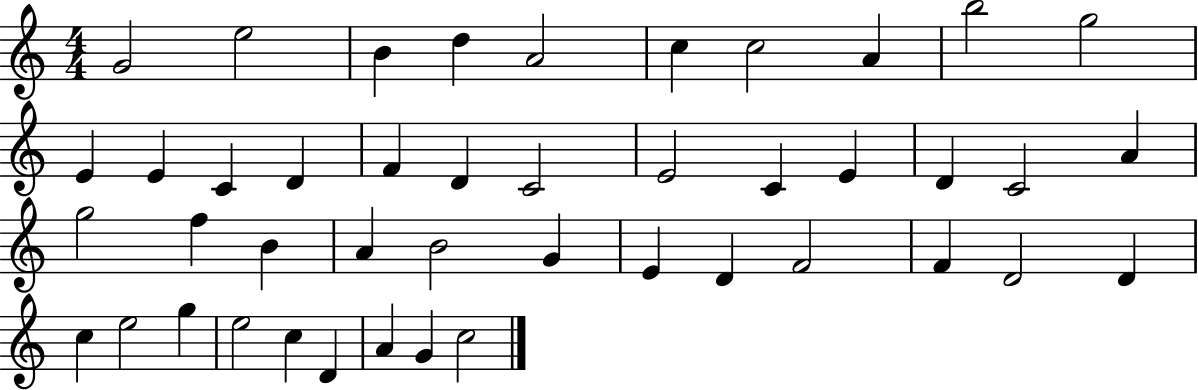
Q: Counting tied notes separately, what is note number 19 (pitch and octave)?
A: C4